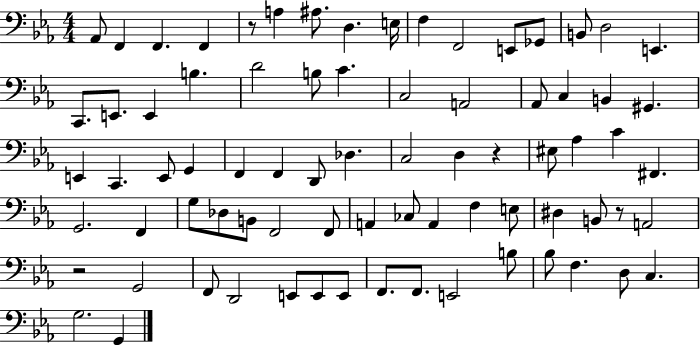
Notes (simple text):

Ab2/e F2/q F2/q. F2/q R/e A3/q A#3/e. D3/q. E3/s F3/q F2/h E2/e Gb2/e B2/e D3/h E2/q. C2/e. E2/e. E2/q B3/q. D4/h B3/e C4/q. C3/h A2/h Ab2/e C3/q B2/q G#2/q. E2/q C2/q. E2/e G2/q F2/q F2/q D2/e Db3/q. C3/h D3/q R/q E#3/e Ab3/q C4/q F#2/q. G2/h. F2/q G3/e Db3/e B2/e F2/h F2/e A2/q Cb3/e A2/q F3/q E3/e D#3/q B2/e R/e A2/h R/h G2/h F2/e D2/h E2/e E2/e E2/e F2/e. F2/e. E2/h B3/e Bb3/e F3/q. D3/e C3/q. G3/h. G2/q